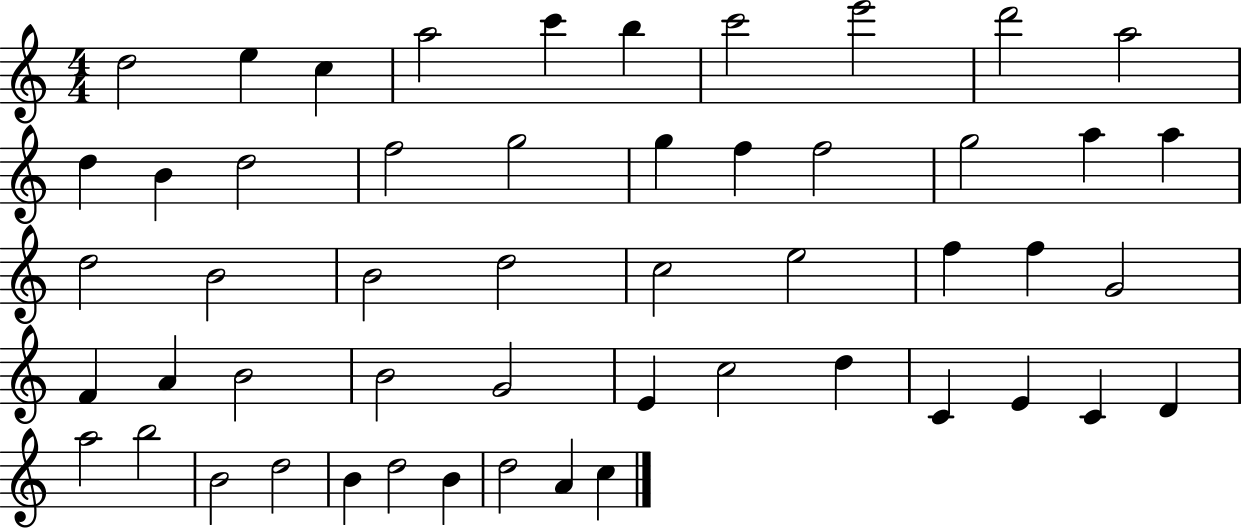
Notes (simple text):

D5/h E5/q C5/q A5/h C6/q B5/q C6/h E6/h D6/h A5/h D5/q B4/q D5/h F5/h G5/h G5/q F5/q F5/h G5/h A5/q A5/q D5/h B4/h B4/h D5/h C5/h E5/h F5/q F5/q G4/h F4/q A4/q B4/h B4/h G4/h E4/q C5/h D5/q C4/q E4/q C4/q D4/q A5/h B5/h B4/h D5/h B4/q D5/h B4/q D5/h A4/q C5/q